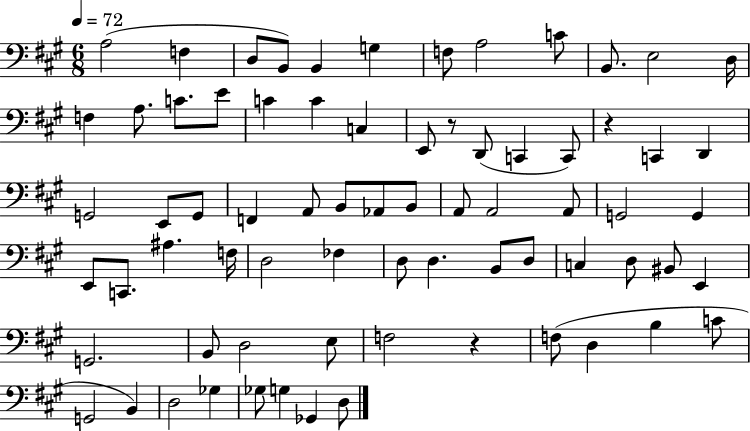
{
  \clef bass
  \numericTimeSignature
  \time 6/8
  \key a \major
  \tempo 4 = 72
  a2( f4 | d8 b,8) b,4 g4 | f8 a2 c'8 | b,8. e2 d16 | \break f4 a8. c'8. e'8 | c'4 c'4 c4 | e,8 r8 d,8( c,4 c,8) | r4 c,4 d,4 | \break g,2 e,8 g,8 | f,4 a,8 b,8 aes,8 b,8 | a,8 a,2 a,8 | g,2 g,4 | \break e,8 c,8. ais4. f16 | d2 fes4 | d8 d4. b,8 d8 | c4 d8 bis,8 e,4 | \break g,2. | b,8 d2 e8 | f2 r4 | f8( d4 b4 c'8 | \break g,2 b,4) | d2 ges4 | ges8 g4 ges,4 d8 | \bar "|."
}